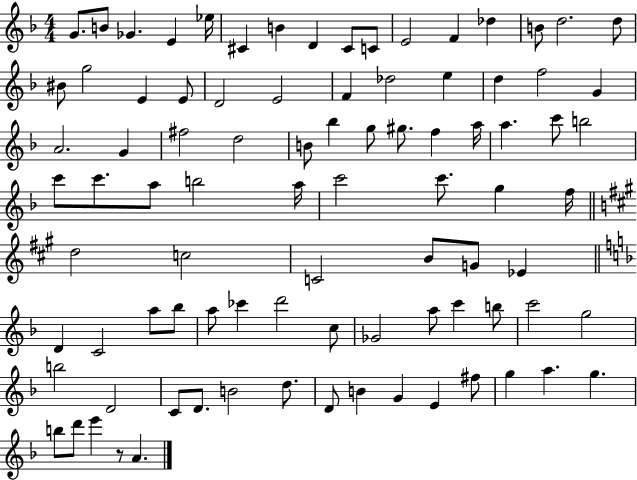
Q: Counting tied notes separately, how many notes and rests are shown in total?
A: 89